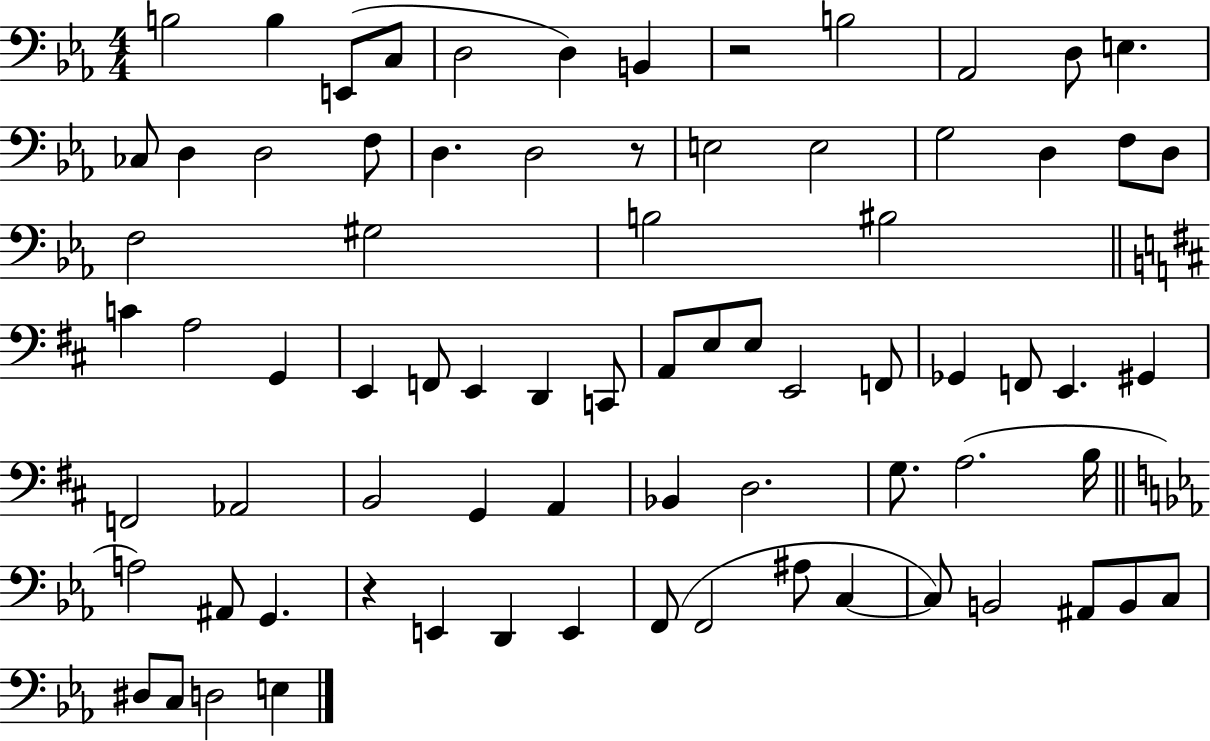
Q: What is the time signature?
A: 4/4